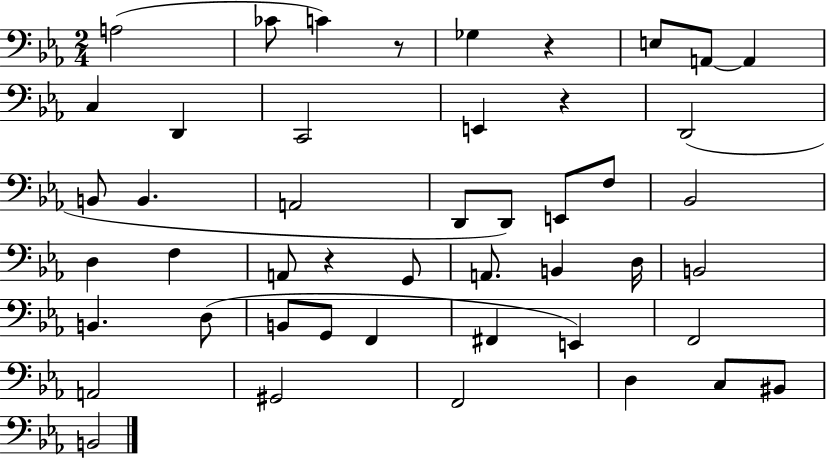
A3/h Cb4/e C4/q R/e Gb3/q R/q E3/e A2/e A2/q C3/q D2/q C2/h E2/q R/q D2/h B2/e B2/q. A2/h D2/e D2/e E2/e F3/e Bb2/h D3/q F3/q A2/e R/q G2/e A2/e. B2/q D3/s B2/h B2/q. D3/e B2/e G2/e F2/q F#2/q E2/q F2/h A2/h G#2/h F2/h D3/q C3/e B#2/e B2/h